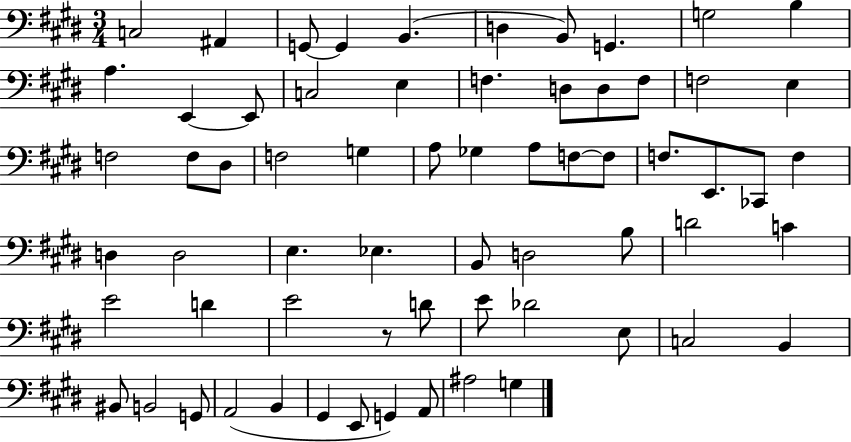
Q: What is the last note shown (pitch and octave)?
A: G3